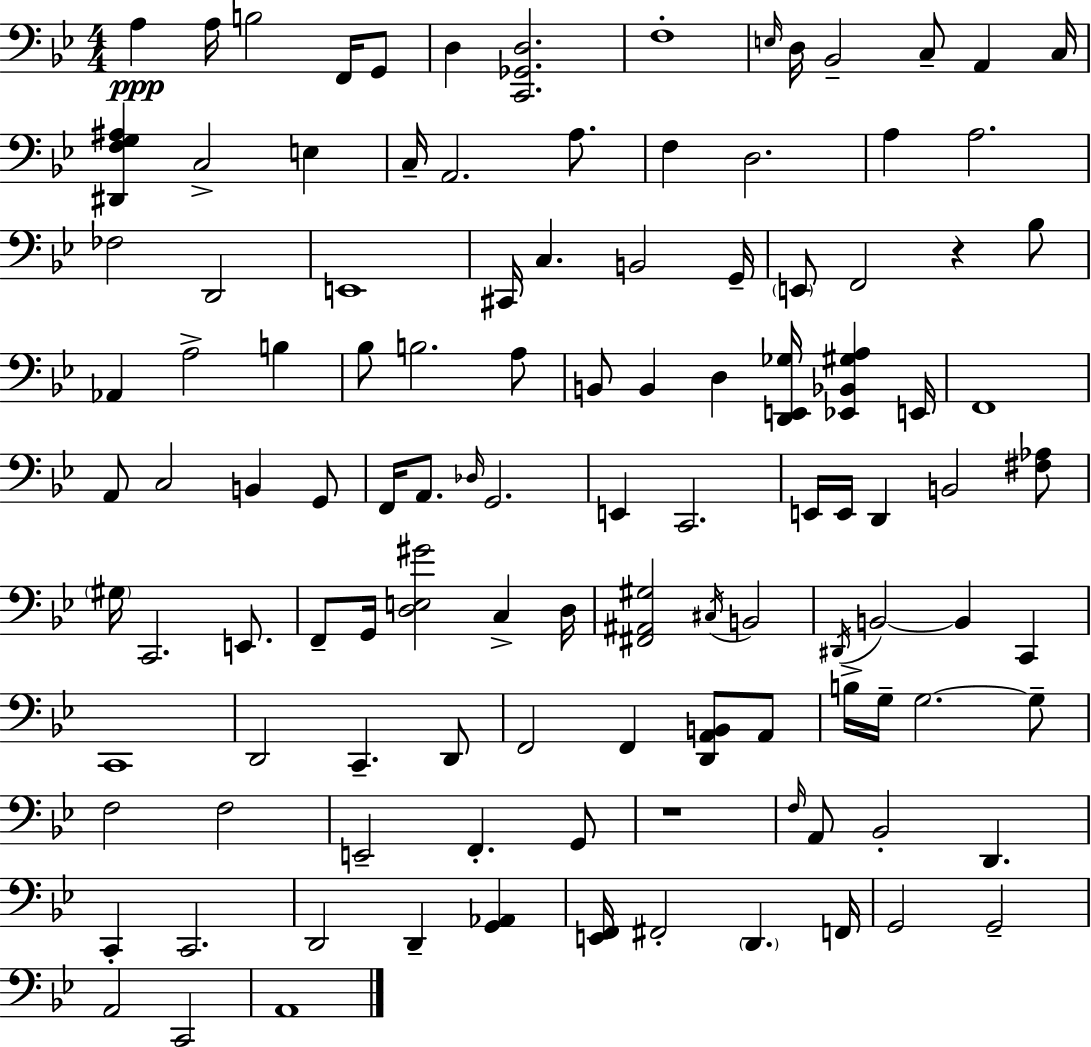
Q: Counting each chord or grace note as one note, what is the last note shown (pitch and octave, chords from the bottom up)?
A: A2